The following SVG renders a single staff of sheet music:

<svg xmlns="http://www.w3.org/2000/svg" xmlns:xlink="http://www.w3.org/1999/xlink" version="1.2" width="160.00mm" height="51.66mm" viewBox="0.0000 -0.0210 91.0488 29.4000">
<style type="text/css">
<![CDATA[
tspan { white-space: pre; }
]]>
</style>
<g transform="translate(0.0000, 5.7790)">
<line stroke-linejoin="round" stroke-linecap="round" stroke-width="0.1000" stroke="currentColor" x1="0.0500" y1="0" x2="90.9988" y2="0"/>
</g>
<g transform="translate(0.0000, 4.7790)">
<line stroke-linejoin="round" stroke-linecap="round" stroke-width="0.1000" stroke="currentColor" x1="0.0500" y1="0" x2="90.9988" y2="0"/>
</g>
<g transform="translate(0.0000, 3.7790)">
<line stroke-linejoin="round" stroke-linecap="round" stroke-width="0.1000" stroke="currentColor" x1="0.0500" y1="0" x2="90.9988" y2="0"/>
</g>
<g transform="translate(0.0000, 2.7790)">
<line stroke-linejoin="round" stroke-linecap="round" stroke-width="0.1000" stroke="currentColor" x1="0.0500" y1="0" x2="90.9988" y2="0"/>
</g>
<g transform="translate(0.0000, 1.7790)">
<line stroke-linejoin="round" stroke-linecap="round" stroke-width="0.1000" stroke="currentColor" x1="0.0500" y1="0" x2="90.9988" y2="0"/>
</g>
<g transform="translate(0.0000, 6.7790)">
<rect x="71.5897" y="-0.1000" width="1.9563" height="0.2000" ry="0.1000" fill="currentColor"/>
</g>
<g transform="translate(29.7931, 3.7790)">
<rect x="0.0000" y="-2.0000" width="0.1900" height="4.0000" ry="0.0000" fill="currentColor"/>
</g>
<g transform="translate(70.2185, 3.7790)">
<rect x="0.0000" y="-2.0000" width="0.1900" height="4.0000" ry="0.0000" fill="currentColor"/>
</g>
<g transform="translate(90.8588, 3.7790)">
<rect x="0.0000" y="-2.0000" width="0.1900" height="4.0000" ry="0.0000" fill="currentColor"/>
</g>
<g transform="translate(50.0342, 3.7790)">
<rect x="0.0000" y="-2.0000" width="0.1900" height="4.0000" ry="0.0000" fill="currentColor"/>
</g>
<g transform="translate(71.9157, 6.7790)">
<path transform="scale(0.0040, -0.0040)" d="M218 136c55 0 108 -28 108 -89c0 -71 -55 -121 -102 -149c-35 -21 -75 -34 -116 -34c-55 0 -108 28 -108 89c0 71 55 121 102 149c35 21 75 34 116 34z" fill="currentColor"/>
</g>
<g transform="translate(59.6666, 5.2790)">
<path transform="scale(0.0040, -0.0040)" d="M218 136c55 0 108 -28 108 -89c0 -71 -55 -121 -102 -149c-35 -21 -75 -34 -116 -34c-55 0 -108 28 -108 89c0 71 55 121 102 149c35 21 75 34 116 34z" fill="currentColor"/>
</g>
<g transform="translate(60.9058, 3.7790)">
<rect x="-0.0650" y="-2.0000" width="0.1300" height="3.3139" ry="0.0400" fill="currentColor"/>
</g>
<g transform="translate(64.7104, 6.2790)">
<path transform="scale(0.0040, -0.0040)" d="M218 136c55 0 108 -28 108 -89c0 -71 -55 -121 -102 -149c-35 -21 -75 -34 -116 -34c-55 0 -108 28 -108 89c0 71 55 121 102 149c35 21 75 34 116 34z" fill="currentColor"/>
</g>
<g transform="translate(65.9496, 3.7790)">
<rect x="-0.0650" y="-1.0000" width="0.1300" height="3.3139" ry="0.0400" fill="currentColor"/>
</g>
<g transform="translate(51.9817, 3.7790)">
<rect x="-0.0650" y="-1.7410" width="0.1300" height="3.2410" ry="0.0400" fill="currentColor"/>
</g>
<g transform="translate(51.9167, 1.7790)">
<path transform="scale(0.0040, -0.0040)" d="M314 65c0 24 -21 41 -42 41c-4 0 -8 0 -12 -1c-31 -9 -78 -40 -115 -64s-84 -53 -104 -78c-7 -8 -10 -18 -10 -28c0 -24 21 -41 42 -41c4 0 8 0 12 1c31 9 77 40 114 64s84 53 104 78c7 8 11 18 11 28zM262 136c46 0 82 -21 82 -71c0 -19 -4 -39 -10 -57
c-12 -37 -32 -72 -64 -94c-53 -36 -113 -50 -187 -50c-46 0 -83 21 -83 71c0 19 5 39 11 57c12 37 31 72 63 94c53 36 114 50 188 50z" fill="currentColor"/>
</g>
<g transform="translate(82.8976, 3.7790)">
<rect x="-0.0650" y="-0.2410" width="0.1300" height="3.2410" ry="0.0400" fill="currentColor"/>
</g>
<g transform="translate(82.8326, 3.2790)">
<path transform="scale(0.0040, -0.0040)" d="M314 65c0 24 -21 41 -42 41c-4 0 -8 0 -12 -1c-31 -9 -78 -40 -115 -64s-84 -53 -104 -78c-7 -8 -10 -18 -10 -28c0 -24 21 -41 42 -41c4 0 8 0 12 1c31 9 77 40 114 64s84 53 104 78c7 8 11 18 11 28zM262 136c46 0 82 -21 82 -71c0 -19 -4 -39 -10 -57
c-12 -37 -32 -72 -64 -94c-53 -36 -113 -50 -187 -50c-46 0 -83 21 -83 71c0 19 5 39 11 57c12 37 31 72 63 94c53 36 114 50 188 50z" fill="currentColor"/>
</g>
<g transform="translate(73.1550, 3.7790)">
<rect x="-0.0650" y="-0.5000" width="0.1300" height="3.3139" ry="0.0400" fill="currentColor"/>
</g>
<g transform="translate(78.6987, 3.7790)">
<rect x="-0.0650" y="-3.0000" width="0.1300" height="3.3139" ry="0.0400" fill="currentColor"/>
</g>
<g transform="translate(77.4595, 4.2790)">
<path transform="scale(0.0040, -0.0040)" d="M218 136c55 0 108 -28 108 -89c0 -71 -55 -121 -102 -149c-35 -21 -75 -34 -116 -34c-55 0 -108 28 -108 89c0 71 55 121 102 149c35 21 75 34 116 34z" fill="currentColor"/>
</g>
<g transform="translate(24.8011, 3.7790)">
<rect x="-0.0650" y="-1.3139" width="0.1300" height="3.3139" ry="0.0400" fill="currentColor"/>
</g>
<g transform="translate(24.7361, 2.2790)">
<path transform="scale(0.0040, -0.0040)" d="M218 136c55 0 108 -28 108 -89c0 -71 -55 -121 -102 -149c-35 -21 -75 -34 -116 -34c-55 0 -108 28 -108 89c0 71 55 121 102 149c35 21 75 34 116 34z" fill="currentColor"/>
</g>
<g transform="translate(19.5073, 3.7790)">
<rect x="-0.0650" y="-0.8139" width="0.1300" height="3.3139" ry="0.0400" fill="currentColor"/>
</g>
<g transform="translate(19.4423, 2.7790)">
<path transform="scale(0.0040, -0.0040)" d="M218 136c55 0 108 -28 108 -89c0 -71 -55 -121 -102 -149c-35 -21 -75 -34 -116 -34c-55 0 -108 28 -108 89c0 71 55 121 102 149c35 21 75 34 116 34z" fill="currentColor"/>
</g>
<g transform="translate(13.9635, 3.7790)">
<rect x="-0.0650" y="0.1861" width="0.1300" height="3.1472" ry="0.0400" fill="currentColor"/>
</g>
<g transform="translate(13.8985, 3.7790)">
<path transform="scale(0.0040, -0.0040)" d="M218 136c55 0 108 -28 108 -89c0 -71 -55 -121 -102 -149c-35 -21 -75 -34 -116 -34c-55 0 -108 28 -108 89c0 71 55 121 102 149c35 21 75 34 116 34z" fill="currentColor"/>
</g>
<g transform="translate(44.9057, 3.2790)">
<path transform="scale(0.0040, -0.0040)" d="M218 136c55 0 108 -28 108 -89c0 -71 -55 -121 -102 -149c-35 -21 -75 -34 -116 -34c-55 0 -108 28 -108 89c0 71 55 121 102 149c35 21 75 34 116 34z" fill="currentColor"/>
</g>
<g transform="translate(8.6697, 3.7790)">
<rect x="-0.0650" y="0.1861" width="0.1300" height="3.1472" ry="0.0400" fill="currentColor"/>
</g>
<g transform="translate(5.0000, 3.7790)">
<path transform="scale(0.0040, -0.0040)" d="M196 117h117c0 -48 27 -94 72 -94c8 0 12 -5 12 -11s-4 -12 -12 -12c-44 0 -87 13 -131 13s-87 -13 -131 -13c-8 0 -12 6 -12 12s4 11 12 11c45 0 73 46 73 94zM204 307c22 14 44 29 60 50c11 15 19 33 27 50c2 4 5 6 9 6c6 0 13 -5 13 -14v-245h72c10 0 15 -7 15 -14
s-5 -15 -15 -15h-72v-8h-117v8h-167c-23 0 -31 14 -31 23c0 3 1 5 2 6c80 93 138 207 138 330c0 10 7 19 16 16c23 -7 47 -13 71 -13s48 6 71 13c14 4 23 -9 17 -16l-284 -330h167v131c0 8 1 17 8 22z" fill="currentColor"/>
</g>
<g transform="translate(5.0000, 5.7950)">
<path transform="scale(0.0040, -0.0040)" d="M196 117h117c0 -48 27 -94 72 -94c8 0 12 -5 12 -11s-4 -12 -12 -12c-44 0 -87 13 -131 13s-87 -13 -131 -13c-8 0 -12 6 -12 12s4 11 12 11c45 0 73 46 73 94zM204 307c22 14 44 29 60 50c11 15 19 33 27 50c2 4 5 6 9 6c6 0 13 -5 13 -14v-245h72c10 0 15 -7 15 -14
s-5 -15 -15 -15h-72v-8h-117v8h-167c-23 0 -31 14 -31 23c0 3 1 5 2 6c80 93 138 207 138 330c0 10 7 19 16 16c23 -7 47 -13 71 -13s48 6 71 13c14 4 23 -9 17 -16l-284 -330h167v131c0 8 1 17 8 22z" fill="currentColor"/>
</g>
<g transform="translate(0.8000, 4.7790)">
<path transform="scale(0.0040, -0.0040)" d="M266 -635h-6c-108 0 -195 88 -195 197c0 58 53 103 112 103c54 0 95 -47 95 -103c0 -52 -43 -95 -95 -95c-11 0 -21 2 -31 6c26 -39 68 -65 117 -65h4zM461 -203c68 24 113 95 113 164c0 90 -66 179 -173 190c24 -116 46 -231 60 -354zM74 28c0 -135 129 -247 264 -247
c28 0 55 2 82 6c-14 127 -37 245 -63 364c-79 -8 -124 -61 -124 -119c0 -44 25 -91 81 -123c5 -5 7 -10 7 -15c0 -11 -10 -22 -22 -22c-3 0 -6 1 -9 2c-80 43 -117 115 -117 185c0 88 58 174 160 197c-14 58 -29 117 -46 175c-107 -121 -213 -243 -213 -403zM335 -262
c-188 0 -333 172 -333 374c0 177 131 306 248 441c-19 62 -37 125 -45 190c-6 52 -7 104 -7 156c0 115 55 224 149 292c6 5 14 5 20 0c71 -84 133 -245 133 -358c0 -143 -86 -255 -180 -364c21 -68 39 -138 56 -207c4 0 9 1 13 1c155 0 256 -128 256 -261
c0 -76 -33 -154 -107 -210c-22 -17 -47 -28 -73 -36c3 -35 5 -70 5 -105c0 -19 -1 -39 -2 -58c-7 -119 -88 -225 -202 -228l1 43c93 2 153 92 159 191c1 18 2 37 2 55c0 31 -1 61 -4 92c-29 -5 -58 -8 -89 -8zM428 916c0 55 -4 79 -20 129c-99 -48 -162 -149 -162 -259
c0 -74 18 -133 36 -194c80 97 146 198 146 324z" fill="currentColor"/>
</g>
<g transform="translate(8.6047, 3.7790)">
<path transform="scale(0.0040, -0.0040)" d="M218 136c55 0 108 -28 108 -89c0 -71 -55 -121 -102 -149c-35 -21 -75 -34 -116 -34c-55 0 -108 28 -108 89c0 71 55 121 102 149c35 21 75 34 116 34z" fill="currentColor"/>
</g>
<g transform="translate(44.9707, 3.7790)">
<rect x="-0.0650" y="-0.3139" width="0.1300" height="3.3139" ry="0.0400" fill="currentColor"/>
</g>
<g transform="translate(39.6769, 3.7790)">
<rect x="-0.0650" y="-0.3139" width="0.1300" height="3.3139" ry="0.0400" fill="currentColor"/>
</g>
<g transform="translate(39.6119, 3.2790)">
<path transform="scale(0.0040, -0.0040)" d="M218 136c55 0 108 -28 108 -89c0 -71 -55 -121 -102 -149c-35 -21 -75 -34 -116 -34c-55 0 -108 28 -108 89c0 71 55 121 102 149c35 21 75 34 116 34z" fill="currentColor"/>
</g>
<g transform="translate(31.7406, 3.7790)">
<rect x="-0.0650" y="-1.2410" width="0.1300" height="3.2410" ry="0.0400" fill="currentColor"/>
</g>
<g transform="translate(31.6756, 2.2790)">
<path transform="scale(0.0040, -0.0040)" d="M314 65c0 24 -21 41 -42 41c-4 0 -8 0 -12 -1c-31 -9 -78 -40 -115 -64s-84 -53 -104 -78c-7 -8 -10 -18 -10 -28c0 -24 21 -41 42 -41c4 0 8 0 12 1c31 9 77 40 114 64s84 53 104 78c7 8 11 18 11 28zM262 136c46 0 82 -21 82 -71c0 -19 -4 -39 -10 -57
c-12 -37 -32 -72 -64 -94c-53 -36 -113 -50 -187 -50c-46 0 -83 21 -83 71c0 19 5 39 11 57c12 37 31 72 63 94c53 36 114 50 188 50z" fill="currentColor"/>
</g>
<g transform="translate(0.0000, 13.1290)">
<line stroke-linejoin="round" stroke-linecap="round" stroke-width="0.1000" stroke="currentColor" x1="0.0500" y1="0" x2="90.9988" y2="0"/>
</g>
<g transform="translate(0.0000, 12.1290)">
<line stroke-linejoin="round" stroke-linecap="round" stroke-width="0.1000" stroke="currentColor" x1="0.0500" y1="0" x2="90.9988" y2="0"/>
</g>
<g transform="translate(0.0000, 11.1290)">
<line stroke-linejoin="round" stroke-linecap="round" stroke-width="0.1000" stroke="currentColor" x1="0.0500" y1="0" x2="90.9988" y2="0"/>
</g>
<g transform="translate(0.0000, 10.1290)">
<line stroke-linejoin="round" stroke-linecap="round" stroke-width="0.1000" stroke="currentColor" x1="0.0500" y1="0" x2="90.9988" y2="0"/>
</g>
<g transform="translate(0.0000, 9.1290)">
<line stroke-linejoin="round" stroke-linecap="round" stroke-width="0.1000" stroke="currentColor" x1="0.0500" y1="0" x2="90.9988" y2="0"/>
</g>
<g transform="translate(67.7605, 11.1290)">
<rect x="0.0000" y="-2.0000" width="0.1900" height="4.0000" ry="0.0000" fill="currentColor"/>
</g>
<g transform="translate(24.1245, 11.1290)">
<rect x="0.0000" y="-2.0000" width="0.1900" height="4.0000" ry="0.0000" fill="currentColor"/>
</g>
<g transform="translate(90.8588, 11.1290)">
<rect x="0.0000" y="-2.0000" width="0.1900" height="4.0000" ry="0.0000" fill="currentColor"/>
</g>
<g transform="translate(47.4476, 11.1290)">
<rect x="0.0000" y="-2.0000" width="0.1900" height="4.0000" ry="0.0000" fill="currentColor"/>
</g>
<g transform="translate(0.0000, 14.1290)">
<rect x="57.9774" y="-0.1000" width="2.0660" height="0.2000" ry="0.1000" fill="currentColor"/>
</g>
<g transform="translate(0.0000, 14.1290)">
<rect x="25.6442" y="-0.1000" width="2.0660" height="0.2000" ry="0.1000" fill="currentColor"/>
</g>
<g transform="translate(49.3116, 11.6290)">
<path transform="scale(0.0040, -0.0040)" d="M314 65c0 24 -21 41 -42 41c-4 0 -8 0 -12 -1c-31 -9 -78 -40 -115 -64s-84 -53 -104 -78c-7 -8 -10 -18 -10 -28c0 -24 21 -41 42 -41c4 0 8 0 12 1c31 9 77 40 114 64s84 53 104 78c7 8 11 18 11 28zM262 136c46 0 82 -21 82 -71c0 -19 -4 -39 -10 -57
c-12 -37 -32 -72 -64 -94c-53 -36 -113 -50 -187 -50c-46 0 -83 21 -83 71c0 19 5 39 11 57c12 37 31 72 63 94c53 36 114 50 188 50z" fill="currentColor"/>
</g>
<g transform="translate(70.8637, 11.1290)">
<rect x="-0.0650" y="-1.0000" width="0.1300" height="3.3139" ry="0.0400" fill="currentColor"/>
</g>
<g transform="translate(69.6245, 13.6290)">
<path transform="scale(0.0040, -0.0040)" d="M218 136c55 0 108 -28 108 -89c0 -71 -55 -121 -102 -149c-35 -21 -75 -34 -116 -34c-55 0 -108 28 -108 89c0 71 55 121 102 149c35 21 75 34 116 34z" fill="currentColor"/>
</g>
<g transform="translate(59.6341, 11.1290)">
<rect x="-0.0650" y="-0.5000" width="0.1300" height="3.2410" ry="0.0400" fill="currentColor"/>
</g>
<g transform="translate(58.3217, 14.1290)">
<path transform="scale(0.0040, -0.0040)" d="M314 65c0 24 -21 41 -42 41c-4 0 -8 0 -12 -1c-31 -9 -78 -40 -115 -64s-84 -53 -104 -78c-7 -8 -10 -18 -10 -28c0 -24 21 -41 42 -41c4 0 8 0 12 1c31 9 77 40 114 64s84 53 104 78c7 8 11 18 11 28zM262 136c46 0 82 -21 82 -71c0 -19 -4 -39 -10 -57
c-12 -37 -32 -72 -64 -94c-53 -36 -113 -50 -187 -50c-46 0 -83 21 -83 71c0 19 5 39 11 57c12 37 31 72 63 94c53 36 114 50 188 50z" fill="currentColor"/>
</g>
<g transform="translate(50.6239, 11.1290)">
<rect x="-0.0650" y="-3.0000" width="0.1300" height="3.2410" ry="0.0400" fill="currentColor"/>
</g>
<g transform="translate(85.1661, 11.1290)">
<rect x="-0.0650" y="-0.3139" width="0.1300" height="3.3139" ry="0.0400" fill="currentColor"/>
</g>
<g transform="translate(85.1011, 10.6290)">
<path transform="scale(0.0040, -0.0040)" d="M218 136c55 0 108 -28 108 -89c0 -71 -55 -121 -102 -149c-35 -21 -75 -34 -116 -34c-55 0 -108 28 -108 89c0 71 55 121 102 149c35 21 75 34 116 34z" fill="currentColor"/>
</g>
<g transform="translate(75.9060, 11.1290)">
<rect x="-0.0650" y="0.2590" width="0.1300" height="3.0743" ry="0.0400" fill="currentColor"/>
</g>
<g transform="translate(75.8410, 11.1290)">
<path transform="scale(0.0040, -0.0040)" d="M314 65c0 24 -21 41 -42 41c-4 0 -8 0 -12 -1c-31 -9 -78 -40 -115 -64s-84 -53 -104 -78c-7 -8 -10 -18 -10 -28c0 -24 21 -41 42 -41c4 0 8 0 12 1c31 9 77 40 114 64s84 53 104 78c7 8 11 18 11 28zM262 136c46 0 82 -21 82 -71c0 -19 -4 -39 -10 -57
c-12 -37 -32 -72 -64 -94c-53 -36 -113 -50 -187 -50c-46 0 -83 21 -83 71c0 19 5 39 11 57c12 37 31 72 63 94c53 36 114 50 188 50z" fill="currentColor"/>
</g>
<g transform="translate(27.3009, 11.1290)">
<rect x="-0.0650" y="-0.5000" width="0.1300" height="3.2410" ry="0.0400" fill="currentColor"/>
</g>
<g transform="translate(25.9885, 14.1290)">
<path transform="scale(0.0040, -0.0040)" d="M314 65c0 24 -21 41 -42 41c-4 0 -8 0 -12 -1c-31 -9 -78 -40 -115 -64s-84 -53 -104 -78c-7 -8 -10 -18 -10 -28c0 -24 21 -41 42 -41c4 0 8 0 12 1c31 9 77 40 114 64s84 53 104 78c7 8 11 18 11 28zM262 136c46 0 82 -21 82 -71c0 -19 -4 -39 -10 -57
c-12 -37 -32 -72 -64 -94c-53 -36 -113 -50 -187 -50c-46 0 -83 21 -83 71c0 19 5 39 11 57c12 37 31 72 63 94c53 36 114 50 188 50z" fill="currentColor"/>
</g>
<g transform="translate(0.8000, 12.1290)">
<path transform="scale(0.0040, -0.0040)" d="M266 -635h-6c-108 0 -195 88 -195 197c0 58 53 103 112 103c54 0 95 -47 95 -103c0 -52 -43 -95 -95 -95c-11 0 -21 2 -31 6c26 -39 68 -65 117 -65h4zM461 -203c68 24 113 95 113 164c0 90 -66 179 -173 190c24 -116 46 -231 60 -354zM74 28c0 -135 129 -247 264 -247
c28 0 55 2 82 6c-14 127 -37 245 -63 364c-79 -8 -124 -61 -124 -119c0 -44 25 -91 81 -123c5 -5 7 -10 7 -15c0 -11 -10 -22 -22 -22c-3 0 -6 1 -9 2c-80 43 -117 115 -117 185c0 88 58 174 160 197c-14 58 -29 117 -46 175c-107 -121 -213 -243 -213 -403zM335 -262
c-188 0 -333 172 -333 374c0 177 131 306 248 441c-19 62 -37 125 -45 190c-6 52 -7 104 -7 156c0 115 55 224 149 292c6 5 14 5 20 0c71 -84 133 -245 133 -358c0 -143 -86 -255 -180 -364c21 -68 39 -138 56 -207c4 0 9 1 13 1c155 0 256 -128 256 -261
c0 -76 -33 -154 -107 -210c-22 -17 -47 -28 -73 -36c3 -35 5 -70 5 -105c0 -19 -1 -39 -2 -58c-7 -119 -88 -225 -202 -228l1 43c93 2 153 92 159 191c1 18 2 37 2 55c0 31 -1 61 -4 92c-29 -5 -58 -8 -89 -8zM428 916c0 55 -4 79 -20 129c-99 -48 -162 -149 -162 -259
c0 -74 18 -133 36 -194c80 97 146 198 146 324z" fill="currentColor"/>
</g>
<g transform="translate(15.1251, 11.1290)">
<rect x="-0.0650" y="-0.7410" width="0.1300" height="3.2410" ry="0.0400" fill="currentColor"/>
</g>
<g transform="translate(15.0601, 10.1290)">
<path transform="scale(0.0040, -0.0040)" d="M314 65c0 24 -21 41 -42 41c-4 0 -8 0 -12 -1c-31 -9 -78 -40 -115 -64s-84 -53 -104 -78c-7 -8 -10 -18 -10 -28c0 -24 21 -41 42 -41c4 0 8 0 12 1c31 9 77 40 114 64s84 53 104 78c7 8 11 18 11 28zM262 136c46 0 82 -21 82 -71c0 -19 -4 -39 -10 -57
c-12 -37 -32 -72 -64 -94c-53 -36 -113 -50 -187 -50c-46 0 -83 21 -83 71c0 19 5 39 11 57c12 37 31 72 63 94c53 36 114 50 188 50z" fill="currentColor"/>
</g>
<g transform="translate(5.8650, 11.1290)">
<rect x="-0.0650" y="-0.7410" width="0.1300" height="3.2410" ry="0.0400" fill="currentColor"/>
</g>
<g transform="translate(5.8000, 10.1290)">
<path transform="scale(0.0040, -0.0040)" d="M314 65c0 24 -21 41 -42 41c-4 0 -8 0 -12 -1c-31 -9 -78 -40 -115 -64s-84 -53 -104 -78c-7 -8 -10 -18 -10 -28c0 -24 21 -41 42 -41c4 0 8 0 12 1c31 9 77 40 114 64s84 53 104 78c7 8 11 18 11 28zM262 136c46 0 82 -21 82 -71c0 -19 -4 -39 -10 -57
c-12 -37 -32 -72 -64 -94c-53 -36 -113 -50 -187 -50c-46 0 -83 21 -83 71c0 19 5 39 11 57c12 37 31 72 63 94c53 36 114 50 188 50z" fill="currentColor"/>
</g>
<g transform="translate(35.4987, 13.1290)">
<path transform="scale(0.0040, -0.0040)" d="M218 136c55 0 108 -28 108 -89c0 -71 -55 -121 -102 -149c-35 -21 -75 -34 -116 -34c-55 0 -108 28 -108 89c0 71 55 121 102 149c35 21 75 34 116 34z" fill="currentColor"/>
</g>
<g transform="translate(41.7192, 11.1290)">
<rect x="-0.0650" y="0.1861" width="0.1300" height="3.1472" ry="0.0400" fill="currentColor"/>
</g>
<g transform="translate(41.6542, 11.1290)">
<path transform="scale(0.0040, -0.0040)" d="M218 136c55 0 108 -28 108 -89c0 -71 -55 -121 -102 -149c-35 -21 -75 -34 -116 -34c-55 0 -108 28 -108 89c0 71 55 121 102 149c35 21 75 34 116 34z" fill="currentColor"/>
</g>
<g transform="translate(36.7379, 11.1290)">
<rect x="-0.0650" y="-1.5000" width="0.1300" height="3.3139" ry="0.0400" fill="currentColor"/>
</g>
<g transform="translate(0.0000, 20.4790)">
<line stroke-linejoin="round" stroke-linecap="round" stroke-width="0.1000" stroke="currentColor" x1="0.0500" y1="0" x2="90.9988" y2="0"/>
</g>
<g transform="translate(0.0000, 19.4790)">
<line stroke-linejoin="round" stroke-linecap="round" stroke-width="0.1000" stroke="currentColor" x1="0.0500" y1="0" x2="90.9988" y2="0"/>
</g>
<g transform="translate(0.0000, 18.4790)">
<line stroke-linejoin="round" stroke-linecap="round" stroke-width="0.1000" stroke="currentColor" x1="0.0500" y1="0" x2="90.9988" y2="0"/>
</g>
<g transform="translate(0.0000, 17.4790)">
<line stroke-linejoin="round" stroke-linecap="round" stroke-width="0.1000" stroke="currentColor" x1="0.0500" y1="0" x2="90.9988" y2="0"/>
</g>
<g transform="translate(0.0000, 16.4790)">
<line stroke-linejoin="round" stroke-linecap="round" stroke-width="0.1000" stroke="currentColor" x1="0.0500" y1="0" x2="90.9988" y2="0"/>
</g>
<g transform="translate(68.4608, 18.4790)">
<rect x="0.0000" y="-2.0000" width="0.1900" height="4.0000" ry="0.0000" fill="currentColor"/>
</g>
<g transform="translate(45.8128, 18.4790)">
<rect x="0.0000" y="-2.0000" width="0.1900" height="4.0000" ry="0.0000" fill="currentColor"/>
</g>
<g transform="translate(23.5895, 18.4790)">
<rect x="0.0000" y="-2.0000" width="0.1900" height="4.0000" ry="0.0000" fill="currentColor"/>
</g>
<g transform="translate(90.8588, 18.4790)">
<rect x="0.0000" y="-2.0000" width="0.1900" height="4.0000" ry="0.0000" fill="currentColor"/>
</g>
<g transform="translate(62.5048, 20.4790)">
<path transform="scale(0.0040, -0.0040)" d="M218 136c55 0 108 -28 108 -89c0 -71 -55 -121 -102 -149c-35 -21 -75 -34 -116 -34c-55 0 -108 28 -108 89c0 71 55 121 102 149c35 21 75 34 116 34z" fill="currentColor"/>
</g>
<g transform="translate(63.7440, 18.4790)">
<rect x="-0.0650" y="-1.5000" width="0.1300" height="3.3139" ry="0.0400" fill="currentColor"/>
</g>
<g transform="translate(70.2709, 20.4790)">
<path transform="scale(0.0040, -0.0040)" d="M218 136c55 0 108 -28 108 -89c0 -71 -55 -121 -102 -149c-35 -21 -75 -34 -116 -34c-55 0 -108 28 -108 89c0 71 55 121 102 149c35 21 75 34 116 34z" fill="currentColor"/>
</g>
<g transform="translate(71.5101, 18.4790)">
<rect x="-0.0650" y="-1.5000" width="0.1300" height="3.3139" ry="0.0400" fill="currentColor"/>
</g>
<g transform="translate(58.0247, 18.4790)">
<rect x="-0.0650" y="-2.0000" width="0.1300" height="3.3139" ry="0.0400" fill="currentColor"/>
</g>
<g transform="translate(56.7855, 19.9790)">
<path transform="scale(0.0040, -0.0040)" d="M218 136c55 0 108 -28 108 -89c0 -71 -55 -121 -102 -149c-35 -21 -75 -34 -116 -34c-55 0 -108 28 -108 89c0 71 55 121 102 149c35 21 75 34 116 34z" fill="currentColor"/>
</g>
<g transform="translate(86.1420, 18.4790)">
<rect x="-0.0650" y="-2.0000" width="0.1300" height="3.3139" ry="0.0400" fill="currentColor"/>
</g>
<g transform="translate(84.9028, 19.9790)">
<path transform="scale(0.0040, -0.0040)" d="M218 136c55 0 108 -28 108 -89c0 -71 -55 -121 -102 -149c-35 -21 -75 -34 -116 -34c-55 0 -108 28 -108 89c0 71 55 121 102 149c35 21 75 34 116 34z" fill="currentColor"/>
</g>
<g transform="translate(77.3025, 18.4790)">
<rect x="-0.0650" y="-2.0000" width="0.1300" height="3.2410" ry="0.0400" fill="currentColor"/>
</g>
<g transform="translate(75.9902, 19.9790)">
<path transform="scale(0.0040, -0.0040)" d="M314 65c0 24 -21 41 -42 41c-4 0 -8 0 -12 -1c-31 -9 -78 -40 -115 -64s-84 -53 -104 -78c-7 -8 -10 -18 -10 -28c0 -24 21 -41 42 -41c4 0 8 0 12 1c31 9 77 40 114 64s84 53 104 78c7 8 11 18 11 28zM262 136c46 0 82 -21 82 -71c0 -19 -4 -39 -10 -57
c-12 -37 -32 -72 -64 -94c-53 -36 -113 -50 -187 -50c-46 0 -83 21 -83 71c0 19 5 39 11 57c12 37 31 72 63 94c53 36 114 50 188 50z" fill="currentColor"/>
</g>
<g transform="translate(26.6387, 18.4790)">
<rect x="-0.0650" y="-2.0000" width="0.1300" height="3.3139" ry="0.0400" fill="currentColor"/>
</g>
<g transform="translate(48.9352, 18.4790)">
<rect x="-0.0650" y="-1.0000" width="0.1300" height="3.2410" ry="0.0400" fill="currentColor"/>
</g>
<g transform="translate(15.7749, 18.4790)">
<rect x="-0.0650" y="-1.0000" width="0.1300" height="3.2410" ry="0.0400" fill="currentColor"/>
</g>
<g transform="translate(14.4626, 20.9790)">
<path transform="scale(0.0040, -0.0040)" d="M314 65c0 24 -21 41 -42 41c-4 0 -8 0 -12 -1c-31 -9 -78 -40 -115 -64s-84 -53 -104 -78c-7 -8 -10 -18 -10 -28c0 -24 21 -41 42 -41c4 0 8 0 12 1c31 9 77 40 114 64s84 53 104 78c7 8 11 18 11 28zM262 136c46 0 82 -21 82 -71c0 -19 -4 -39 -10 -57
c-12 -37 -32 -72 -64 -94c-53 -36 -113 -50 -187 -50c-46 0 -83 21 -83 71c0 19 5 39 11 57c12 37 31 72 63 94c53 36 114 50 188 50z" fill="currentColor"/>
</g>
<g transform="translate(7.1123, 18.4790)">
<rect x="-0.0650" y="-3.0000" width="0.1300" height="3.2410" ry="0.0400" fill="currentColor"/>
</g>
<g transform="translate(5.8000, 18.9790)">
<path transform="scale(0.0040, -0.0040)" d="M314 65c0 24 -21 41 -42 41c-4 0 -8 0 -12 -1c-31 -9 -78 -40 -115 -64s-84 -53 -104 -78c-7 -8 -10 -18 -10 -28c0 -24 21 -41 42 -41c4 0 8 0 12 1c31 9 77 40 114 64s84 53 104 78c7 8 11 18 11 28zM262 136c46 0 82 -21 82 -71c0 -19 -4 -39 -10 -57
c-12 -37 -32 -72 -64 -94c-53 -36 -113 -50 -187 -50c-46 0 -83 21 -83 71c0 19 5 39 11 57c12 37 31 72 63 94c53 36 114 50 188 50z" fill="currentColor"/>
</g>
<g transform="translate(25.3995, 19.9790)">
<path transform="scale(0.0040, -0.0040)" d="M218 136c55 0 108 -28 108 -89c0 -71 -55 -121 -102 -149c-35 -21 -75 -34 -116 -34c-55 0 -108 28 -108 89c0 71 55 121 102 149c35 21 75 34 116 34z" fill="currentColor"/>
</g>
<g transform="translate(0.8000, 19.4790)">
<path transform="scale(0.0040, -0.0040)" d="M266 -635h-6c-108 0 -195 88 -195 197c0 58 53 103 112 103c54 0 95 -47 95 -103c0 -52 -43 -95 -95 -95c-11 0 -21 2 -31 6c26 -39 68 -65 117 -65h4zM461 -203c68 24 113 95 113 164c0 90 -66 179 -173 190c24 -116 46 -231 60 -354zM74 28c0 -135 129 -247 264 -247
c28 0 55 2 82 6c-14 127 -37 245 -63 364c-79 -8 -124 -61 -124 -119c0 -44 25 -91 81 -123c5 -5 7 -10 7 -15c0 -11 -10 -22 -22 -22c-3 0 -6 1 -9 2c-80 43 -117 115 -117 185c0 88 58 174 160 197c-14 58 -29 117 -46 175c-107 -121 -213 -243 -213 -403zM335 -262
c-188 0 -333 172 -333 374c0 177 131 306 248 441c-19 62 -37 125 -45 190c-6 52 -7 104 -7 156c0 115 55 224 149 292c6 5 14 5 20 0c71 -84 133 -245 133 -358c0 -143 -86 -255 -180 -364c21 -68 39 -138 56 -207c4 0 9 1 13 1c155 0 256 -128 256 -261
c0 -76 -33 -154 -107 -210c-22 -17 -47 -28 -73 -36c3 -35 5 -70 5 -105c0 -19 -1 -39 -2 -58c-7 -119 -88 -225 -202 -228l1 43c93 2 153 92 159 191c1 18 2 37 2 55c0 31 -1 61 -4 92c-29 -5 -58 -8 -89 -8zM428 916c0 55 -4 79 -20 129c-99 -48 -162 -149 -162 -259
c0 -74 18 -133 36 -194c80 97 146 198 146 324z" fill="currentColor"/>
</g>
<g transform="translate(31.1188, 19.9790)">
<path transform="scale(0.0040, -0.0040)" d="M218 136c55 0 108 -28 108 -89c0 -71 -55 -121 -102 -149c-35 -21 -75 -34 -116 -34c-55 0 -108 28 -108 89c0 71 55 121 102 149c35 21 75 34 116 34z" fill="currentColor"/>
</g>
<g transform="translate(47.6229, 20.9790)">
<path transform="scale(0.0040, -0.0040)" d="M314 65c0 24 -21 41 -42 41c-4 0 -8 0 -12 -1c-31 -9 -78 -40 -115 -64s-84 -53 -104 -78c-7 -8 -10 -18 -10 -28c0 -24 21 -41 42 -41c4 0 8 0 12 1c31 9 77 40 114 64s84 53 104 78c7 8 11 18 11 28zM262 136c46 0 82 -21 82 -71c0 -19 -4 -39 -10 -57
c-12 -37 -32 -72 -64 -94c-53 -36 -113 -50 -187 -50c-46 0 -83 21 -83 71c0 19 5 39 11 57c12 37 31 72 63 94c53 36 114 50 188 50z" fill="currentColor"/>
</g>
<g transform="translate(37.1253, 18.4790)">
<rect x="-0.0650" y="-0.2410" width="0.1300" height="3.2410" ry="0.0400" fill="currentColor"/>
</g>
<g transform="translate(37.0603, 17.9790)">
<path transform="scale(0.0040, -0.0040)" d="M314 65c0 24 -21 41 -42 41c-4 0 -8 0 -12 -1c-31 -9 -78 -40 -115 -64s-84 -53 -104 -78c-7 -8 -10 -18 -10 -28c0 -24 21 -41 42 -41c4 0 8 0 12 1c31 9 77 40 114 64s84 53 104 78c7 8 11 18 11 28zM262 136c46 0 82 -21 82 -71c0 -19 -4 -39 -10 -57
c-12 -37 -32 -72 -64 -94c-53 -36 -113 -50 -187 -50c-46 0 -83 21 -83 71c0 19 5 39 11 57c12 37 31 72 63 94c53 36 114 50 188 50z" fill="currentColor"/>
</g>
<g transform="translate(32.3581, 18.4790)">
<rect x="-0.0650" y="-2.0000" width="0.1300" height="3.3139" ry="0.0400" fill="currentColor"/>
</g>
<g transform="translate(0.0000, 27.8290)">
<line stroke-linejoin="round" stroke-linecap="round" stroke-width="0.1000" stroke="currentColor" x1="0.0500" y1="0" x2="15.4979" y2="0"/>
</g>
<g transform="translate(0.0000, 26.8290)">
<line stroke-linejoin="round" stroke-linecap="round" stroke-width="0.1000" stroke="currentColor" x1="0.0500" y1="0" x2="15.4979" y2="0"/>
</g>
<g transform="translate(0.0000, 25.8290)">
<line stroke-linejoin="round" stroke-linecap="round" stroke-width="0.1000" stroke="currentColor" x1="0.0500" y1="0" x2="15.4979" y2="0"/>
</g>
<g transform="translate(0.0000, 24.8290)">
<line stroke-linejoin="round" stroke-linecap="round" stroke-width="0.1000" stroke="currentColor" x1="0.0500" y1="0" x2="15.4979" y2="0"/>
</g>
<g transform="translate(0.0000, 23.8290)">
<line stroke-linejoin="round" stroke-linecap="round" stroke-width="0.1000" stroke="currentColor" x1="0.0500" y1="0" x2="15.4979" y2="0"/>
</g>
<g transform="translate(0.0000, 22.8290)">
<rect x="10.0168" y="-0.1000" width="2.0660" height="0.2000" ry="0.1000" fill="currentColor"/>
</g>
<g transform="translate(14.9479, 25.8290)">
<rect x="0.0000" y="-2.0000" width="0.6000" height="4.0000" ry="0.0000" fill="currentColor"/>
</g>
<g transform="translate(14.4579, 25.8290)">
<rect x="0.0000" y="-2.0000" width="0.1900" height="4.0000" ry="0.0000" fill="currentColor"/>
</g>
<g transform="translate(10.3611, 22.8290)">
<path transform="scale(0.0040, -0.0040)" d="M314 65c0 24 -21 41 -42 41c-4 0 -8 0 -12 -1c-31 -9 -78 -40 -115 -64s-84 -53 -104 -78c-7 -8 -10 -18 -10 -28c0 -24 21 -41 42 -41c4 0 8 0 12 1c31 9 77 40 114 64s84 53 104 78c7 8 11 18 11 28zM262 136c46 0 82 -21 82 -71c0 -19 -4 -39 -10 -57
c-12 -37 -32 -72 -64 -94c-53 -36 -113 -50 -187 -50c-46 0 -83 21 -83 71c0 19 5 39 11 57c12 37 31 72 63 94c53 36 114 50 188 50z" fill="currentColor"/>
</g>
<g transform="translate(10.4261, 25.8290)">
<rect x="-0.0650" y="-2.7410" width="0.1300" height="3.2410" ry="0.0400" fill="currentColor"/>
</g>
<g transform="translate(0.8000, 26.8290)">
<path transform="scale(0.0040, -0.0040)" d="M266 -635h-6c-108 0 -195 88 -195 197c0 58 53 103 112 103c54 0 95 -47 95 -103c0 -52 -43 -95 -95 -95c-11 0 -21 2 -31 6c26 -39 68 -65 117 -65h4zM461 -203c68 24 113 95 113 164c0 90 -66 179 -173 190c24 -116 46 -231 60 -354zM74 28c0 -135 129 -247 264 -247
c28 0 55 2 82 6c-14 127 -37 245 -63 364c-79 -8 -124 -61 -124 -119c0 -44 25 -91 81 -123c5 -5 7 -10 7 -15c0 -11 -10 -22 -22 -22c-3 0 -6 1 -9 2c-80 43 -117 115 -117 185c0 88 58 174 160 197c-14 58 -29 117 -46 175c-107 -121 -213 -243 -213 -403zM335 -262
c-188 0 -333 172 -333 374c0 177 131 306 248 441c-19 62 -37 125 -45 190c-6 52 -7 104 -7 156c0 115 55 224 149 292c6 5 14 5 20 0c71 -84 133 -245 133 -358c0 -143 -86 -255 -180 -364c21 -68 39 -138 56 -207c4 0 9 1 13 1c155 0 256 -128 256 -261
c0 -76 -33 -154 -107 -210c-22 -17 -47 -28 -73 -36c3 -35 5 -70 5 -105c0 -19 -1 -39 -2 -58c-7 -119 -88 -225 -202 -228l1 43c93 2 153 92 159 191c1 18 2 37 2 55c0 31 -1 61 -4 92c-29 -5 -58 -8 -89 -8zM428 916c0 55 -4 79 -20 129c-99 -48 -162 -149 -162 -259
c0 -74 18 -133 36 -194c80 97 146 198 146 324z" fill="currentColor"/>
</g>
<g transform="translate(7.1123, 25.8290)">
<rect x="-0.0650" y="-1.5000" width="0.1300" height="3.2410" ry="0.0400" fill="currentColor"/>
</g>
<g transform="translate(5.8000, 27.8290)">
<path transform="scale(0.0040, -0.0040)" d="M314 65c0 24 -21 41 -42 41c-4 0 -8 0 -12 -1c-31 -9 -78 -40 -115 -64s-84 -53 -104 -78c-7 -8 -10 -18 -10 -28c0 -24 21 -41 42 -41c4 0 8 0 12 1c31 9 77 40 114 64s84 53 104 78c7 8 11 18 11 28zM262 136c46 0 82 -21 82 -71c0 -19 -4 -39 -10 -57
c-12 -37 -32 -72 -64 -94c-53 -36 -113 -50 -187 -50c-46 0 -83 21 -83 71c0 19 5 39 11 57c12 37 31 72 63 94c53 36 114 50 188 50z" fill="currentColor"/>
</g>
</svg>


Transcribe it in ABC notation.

X:1
T:
M:4/4
L:1/8
K:C
B2 B2 d2 e2 | e4 c2 c2 | f4 F2 D2 | C2 A2 c4 |
d4 d4 | C4 E2 B2 | A4 C4 | D2 B4 c2 |
A4 D4 | F2 F2 c4 | D4 F2 E2 | E2 F4 F2 |
E4 a4 |]